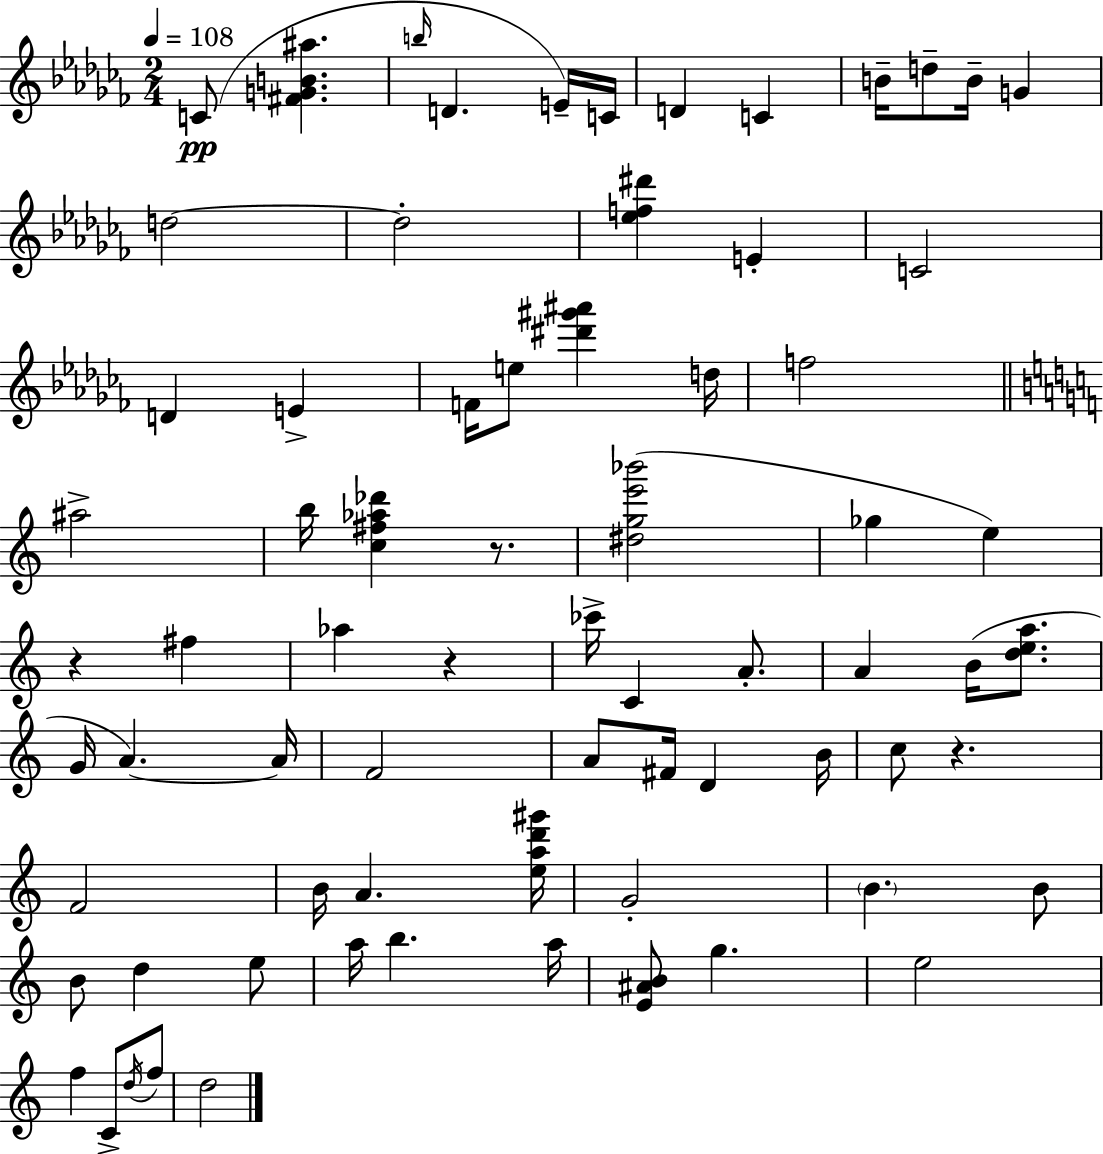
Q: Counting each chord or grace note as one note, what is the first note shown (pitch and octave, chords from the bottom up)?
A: C4